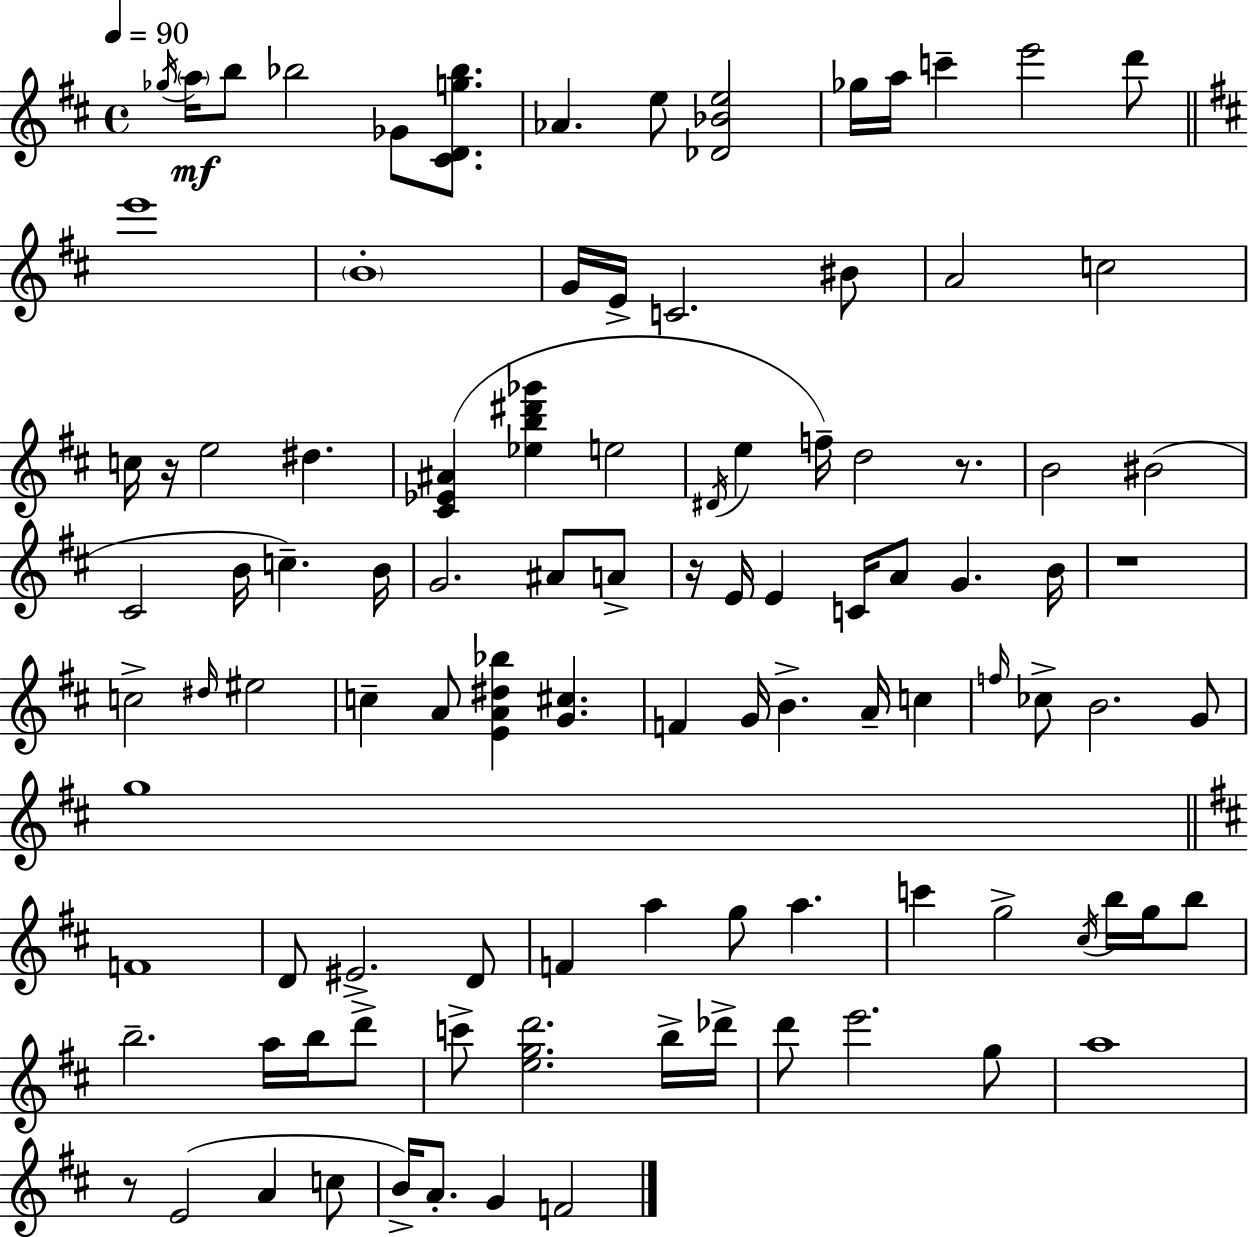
{
  \clef treble
  \time 4/4
  \defaultTimeSignature
  \key d \major
  \tempo 4 = 90
  \acciaccatura { ges''16 }\mf \parenthesize a''16 b''8 bes''2 ges'8 <cis' d' g'' bes''>8. | aes'4. e''8 <des' bes' e''>2 | ges''16 a''16 c'''4-- e'''2 d'''8 | \bar "||" \break \key d \major e'''1 | \parenthesize b'1-. | g'16 e'16-> c'2. bis'8 | a'2 c''2 | \break c''16 r16 e''2 dis''4. | <cis' ees' ais'>4( <ees'' b'' dis''' ges'''>4 e''2 | \acciaccatura { dis'16 } e''4 f''16--) d''2 r8. | b'2 bis'2( | \break cis'2 b'16 c''4.--) b'16 | g'2. ais'8 a'8-> | r16 e'16 e'4 c'16 a'8 g'4. b'16 | r1 | \break c''2-> \grace { dis''16 } eis''2 | c''4-- a'8 <e' a' dis'' bes''>4 <g' cis''>4. | f'4 g'16 b'4.-> a'16-- c''4 | \grace { f''16 } ces''8-> b'2. g'8 | \break g''1 | \bar "||" \break \key b \minor f'1 | d'8 eis'2.-> d'8 | f'4 a''4 g''8 a''4. | c'''4 g''2-> \acciaccatura { cis''16 } b''16 g''16 b''8 | \break b''2.-- a''16 b''16 d'''8-> | c'''8-> <e'' g'' d'''>2. b''16-> des'''16-> | d'''8 e'''2. g''8 | a''1 | \break r8 e'2( a'4 c''8 | b'16->) a'8.-. g'4 f'2 | \bar "|."
}